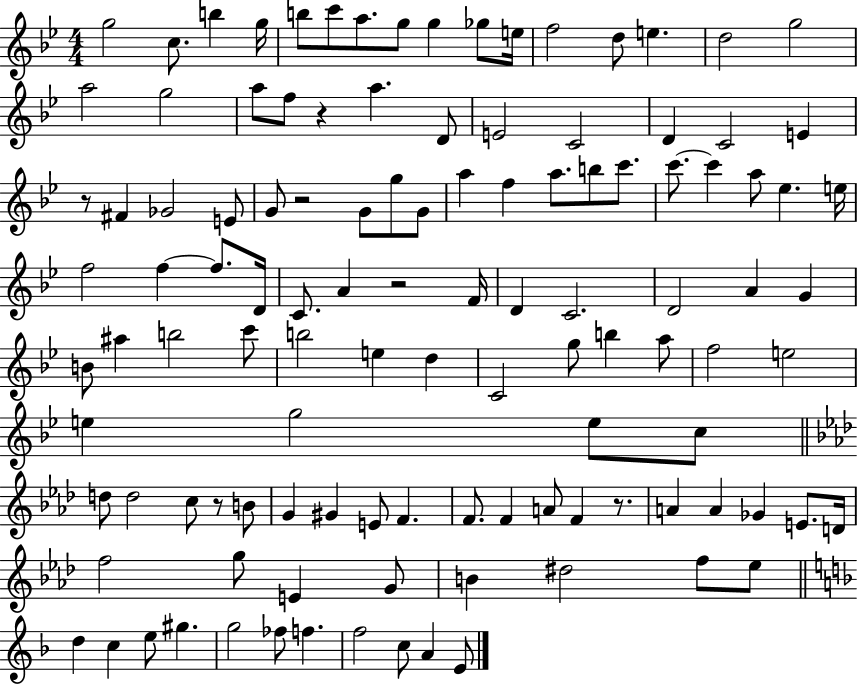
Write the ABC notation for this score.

X:1
T:
M:4/4
L:1/8
K:Bb
g4 c3/2 =b2 g/2 | =b c' a3/2 g g2 _g =e/2 | f4 d =e3 | d4 g4 |
a4 g4 | a f z2 a3 D | =E4 C4 | D2 C4 =E2 |
z ^F2 _G4 =E | G z4 G g G | a2 f2 a3/2 =b c'3/2 | c'3/2- c'2 a e3 =e/2 |
f4 f2- f3/2 D/2 | C3/2 A2 z4 F/2 | D2 C6 | D4 A2 G2 |
=B ^a2 =b4 c' | =b4 =e2 d2 | C4 g =b2 a | f4 =e4 |
=e2 g4 =e c ||
K:Ab
=d =d4 c z =B | G2 ^G2 =E F3 | F3/2 F2 =A F2 z3/2 | =A2 =A2 _G2 =E3/2 =D/2 |
f4 g =E2 G | =B2 ^d4 f e ||
K:Dm
d2 c2 e ^g3 | g4 _f =f3 | f4 c A2 E |]